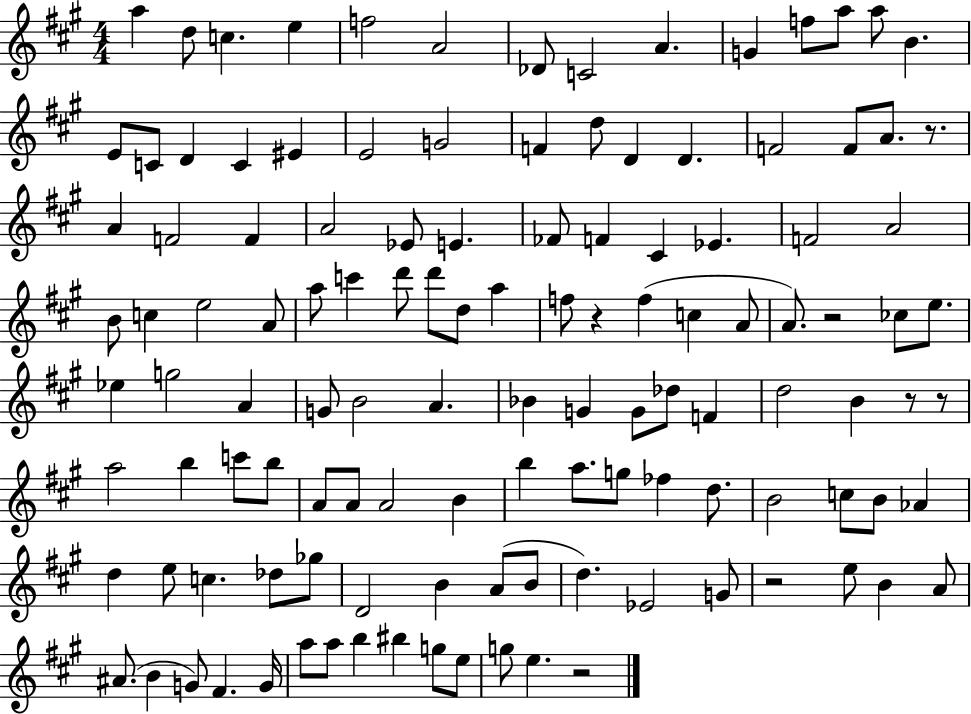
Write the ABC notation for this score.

X:1
T:
M:4/4
L:1/8
K:A
a2 d =c3 e2 | =f4 A4 | _D =C4 A3 | =G2 =f a a B3 |
E =C D2 =C2 ^E2 | E4 =G4 | =F2 d D2 D3 | =F4 =F A3/2 z3/2 |
A2 =F4 =F2 | A4 _E =E3 | _F =F2 C2 _E3 | =F4 A4 |
B =c2 e4 A | a =c'2 d' d' d a2 | =f z2 (=f2 =c2 A | A3/2) z4 _c e3/2 |
_e2 =g4 A2 | =G B4 A3 | _B2 =G2 =G _d =F2 | d4 B2 z z |
a4 b2 =c' b | A A A4 B2 | b2 a3/2 =g _f2 d3/2 | B4 =c B _A2 |
d2 e =c3 _d _g | D4 B2 (A B | d3) _E4 =G | z4 e B2 A |
(^A3/2 B2 =G) F3 =G/2 | a a b2 ^b2 =g e | =g e3 z4 |]